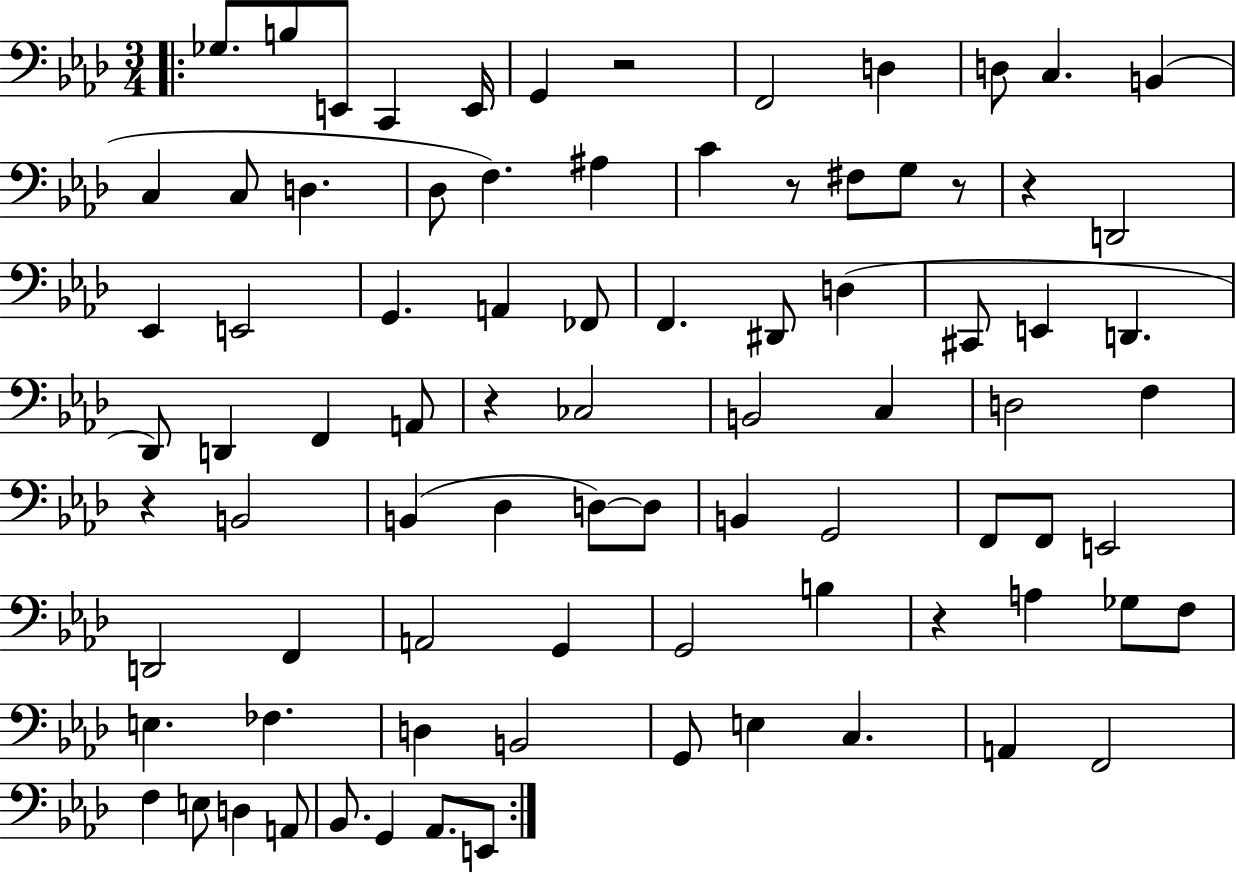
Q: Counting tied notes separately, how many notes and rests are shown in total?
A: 84